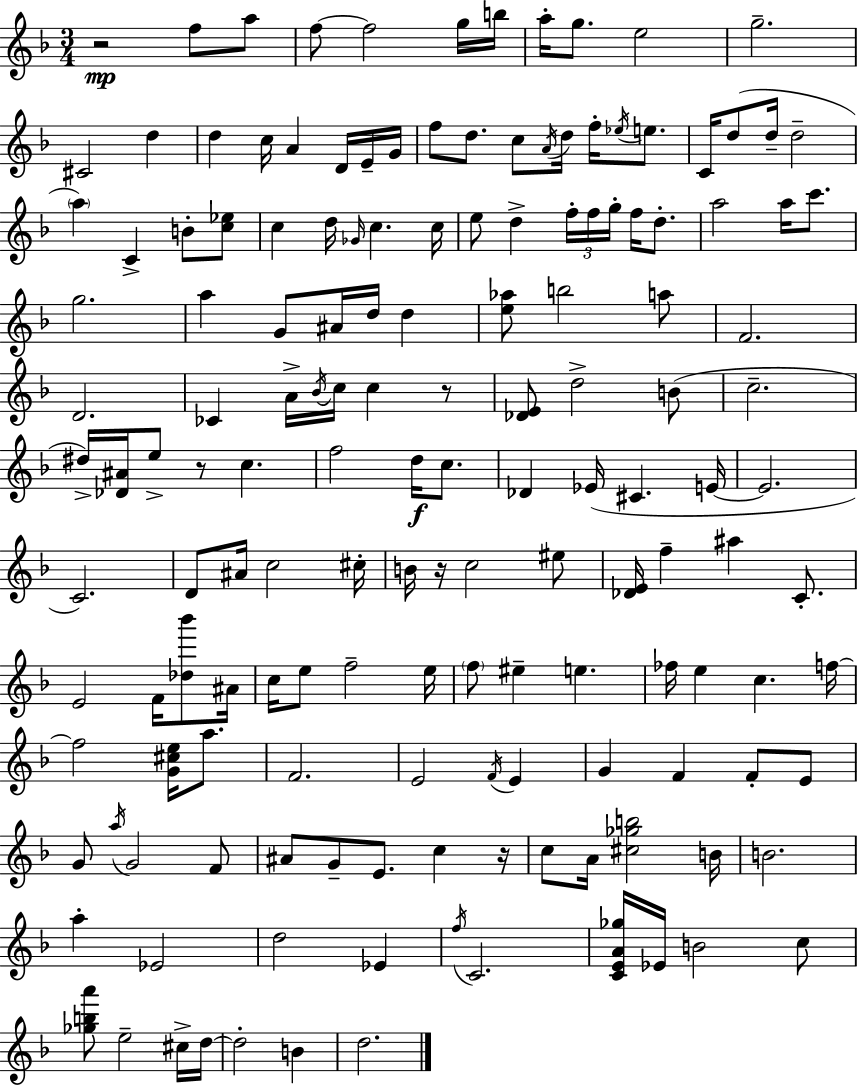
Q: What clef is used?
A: treble